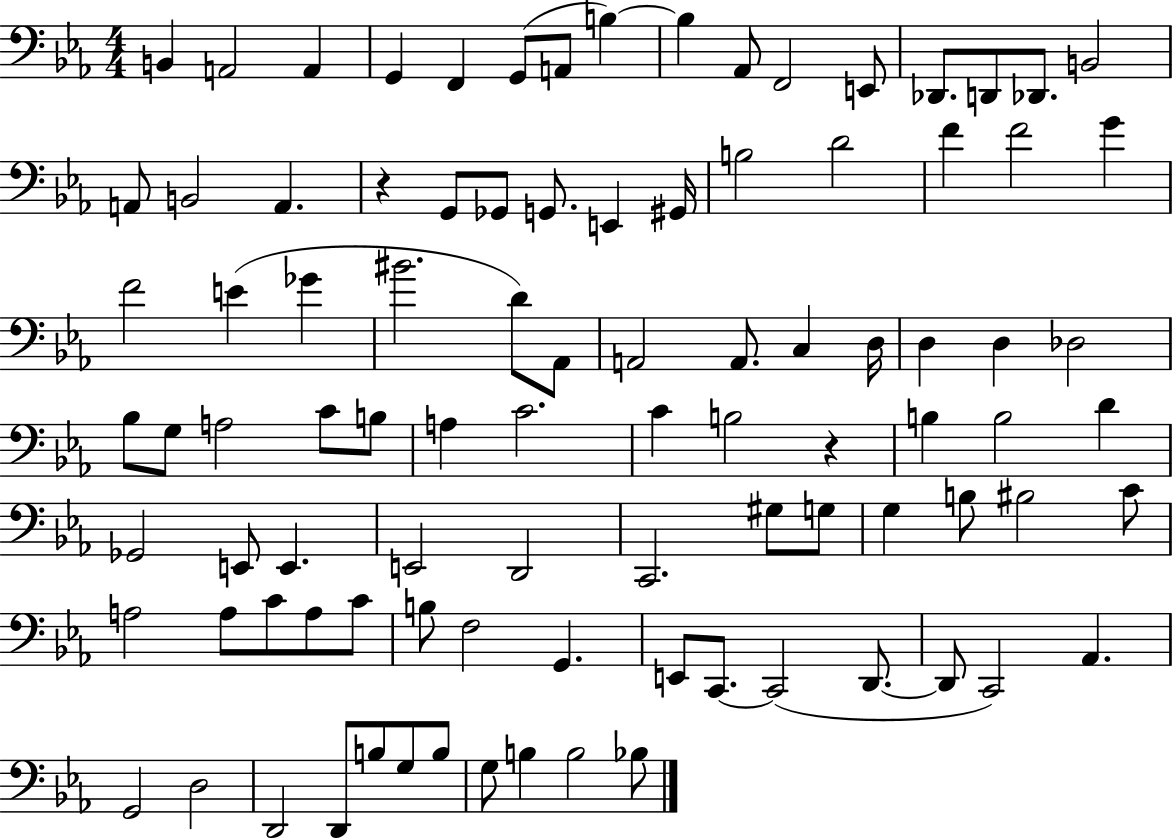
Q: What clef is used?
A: bass